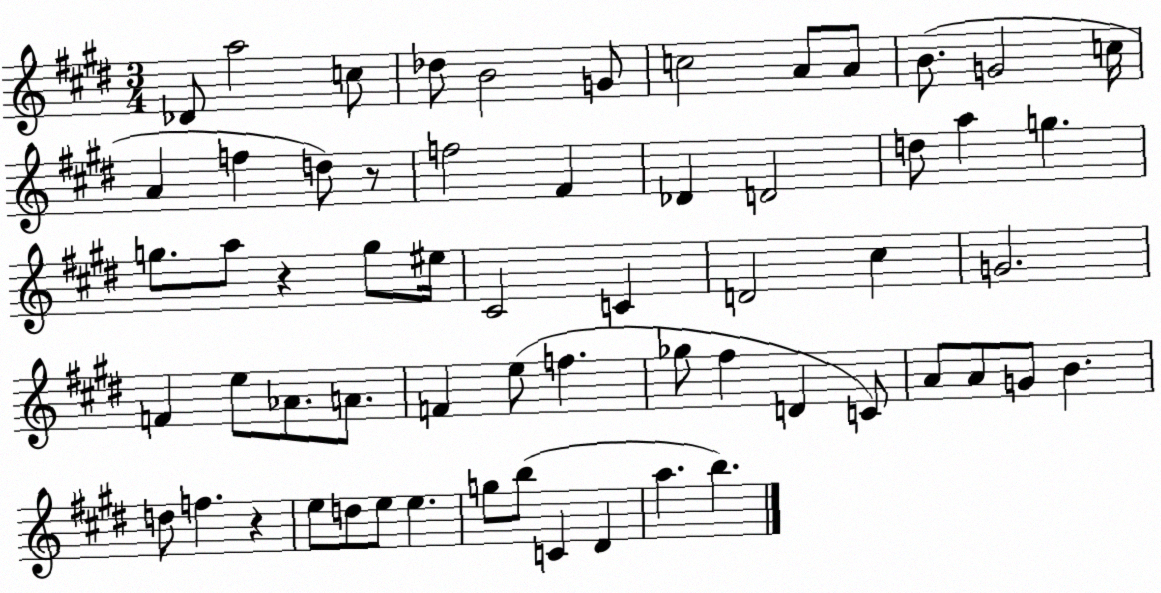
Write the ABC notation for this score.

X:1
T:
M:3/4
L:1/8
K:E
_D a4 =c | _d B4 =G | =c4 A A | (B3/2 =G4 =c/2 |
A2 =f2 =d) z | =f4 ^F2 | _D2 =D4 | =d a2 =g3 |
=g3/2 a z2 =g ^e/2 | C4 =C2 | =D4 c2 | =G6 |
=F2 e _A3/2 =A3/2 | =F2 (e =f3 | _g f2 =D2 =C) | A A =G B3 |
=d =f3 z2 | e =d e e3 | =g (b =C2 D2 | a3 b3) |]